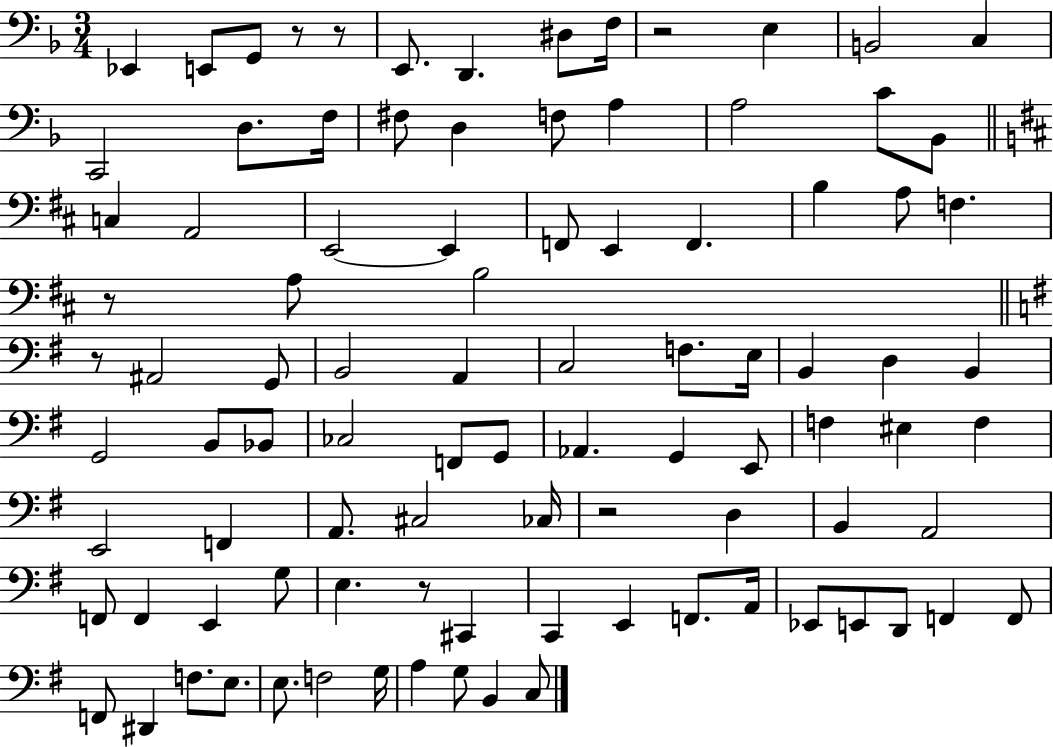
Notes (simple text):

Eb2/q E2/e G2/e R/e R/e E2/e. D2/q. D#3/e F3/s R/h E3/q B2/h C3/q C2/h D3/e. F3/s F#3/e D3/q F3/e A3/q A3/h C4/e Bb2/e C3/q A2/h E2/h E2/q F2/e E2/q F2/q. B3/q A3/e F3/q. R/e A3/e B3/h R/e A#2/h G2/e B2/h A2/q C3/h F3/e. E3/s B2/q D3/q B2/q G2/h B2/e Bb2/e Cb3/h F2/e G2/e Ab2/q. G2/q E2/e F3/q E#3/q F3/q E2/h F2/q A2/e. C#3/h Cb3/s R/h D3/q B2/q A2/h F2/e F2/q E2/q G3/e E3/q. R/e C#2/q C2/q E2/q F2/e. A2/s Eb2/e E2/e D2/e F2/q F2/e F2/e D#2/q F3/e. E3/e. E3/e. F3/h G3/s A3/q G3/e B2/q C3/e